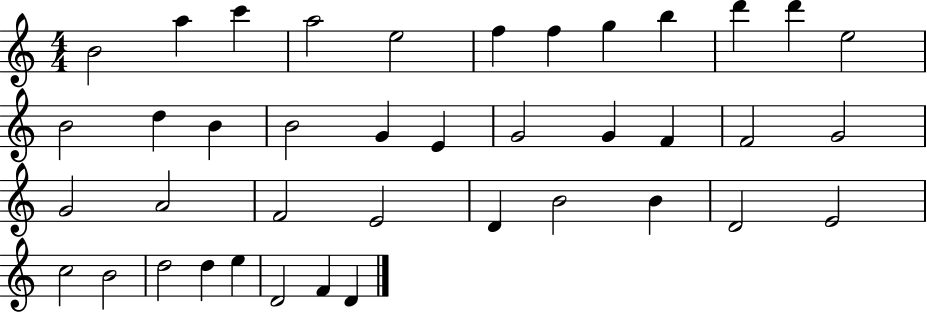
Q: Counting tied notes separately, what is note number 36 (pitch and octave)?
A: D5